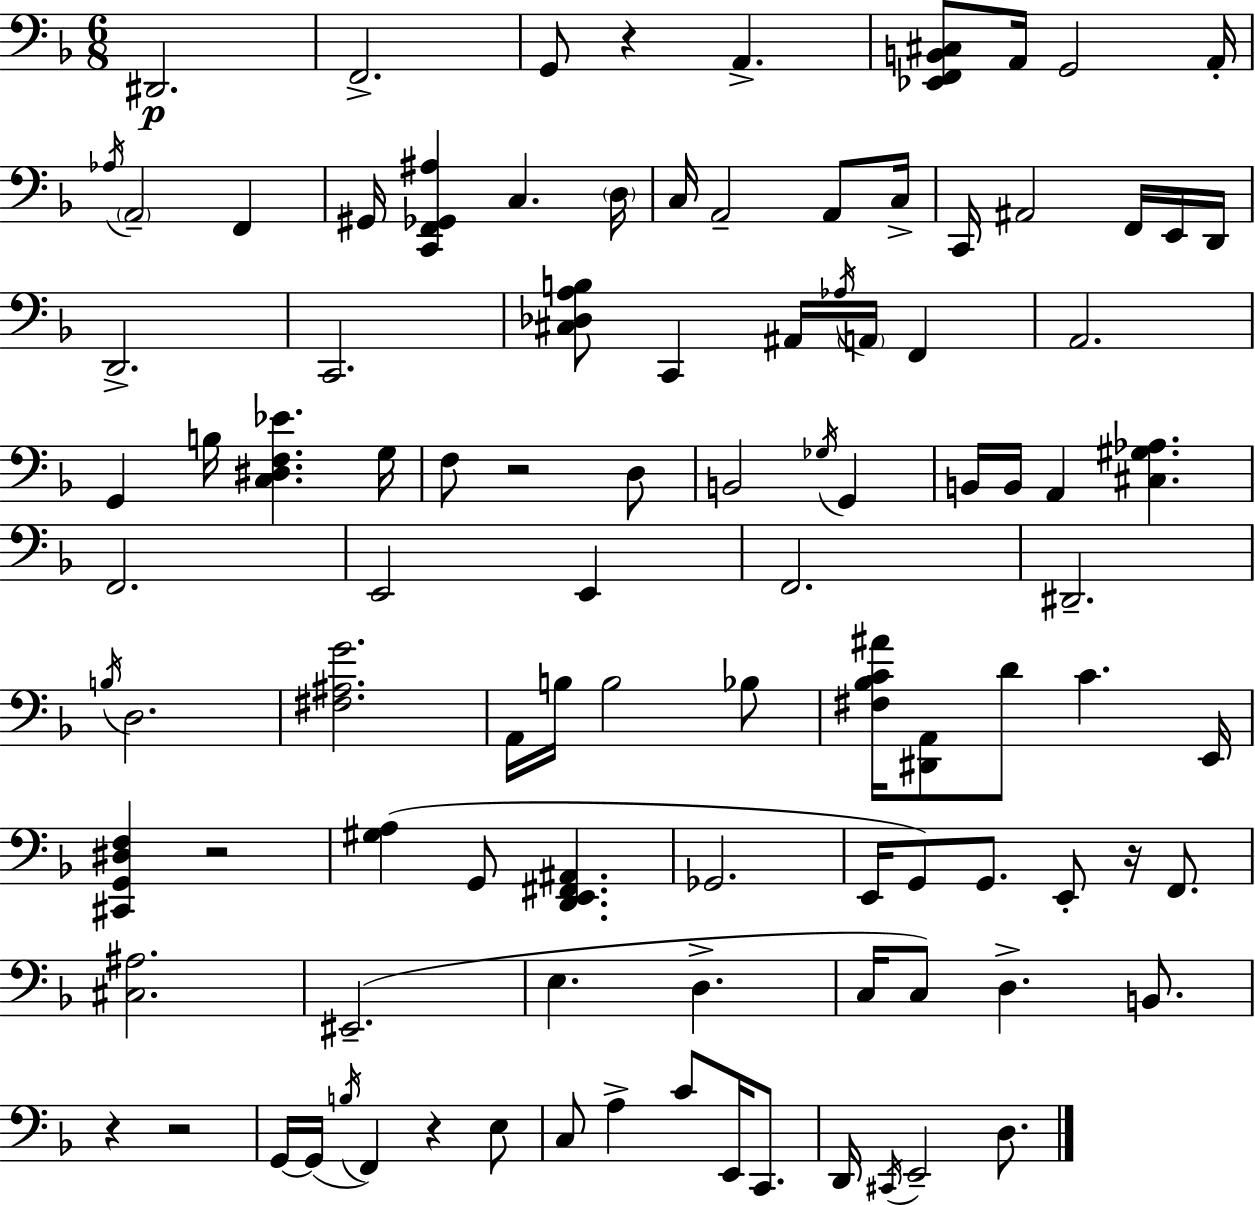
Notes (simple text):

D#2/h. F2/h. G2/e R/q A2/q. [Eb2,F2,B2,C#3]/e A2/s G2/h A2/s {Ab3/s} A2/h F2/q G#2/s [C2,F2,Gb2,A#3]/q C3/q. D3/s C3/s A2/h A2/e C3/s C2/s A#2/h F2/s E2/s D2/s D2/h. C2/h. [C#3,Db3,A3,B3]/e C2/q A#2/s {Ab3/s} A2/s F2/q A2/h. G2/q B3/s [C3,D#3,F3,Eb4]/q. G3/s F3/e R/h D3/e B2/h {Gb3/s} G2/q B2/s B2/s A2/q [C#3,G#3,Ab3]/q. F2/h. E2/h E2/q F2/h. D#2/h. {B3/s} D3/h. [F#3,A#3,G4]/h. A2/s B3/s B3/h Bb3/e [F#3,Bb3,C4,A#4]/s [D#2,A2]/e D4/e C4/q. E2/s [C#2,G2,D#3,F3]/q R/h [G#3,A3]/q G2/e [D2,E2,F#2,A#2]/q. Gb2/h. E2/s G2/e G2/e. E2/e R/s F2/e. [C#3,A#3]/h. E#2/h. E3/q. D3/q. C3/s C3/e D3/q. B2/e. R/q R/h G2/s G2/s {B3/s} F2/q R/q E3/e C3/e A3/q C4/e E2/s C2/e. D2/s {C#2/s} E2/h D3/e.